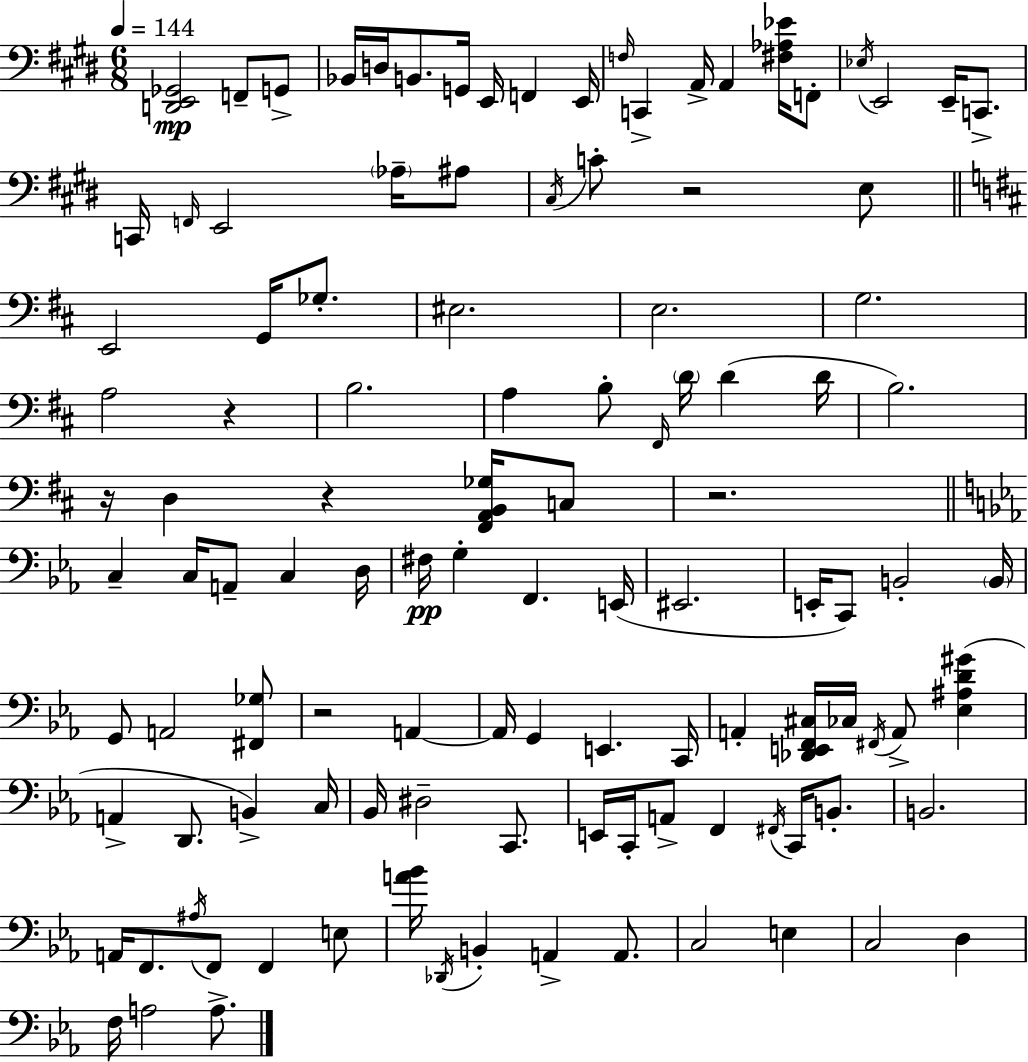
X:1
T:
M:6/8
L:1/8
Q:1/4=144
K:E clef=bass
!mp![=D,,E,,_G,,]4 !tenuto!=F,, !accent!=G,, | _B,,/2 =D,/2 =B,,3/2 =G,,/2 E,,/2 =F,,2 E,,/2 | {=F,/2} !accent!=C,,2 !accent!A,,/2 A,,2 [^F,_A,_E]/2 .=F,, | {/_E,/2} =E,,4 !tenuto!=E,,/2 !accent!=C,,3/2 |
=C,,/2 {=F,,/2} E,,4 !tenuto!_A,/2 ^A, | {/C,/2} .=C z4 E, ||
K:D clef=bass
E,,4 G,,/2 ._G,3/2 | ^E,6 | E,6 | G,6 |
A,4 z2 | B,6 | A,2 .B, {F,,/2} D/2 (D2 D/2 | B,6) |
z/2 D,2 z2 [F,,A,,B,,_G,]/2 =C, | z6 ||
K:Eb clef=bass
!tenuto!C,2 C,/2 !tenuto!=A,, C,2 D,/2 | !pp!^F,/2 .G,2 =F,,3 (=E,,/2 | ^E,,6 | .=E,,/2 C,,) .=B,,4 =B,,/2 |
G,, =A,,4 [^F,,_G,] | z4 =A,,2- | =A,,/2 G,,2 =E,,3 C,,/2 | .=A,,2 [_D,,=E,,F,,^C,]/2 _C,/2 {/^F,,/2} !accent!=A,, ([_E,^A,=D^G]2 |
!accent!=A,,2 D,,3/2 !accent!=B,,2) C,/2 | B,,/2 !tenuto!^D,4 C,,3/2 | =E,,/2 .C,,/2 !accent!=A,, F,,2 {/^F,,/2} C,,/2 .=B,,3/2 | =B,,6 |
=A,,/2 F,,3/2 {/^A,/2} F,, F,,2 =E, | [=AB]/2 {/_D,,/2} .=B,,2 !accent!=A,,2 =A,,3/2 | C,4 =E,2 | C,4 D,2 |
F,/2 =A,4 !accent!=A,3/2 |]